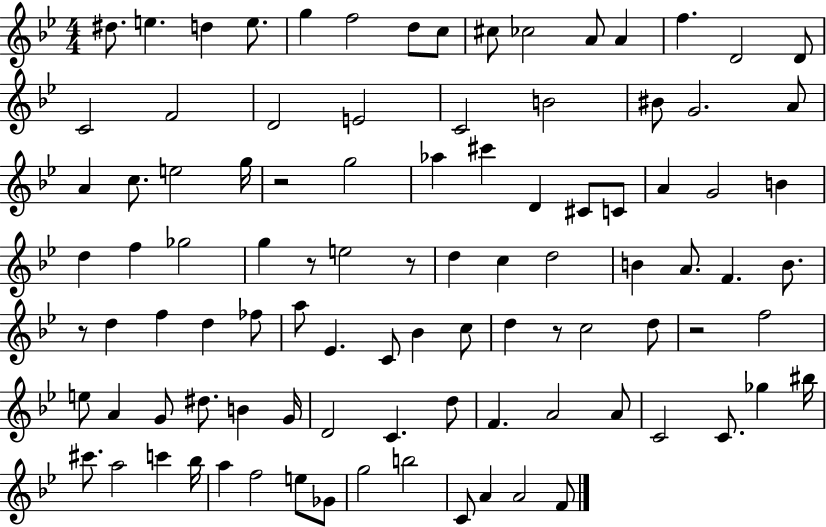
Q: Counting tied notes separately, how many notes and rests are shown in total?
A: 98